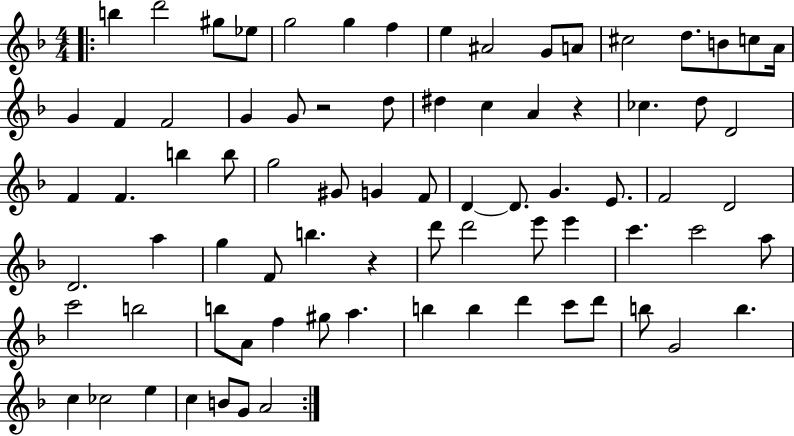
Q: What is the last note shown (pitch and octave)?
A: A4